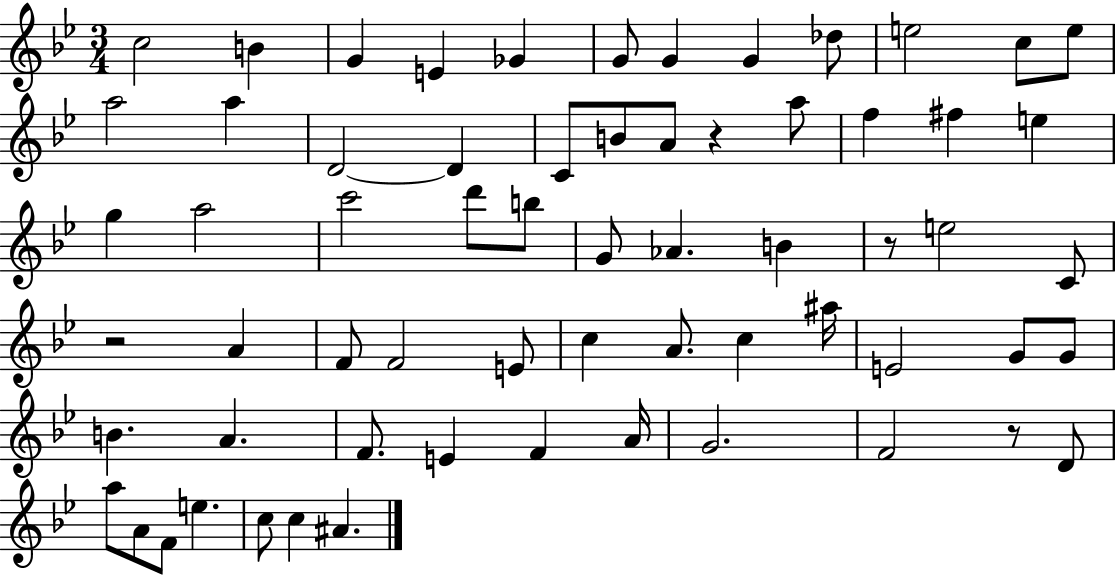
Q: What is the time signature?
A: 3/4